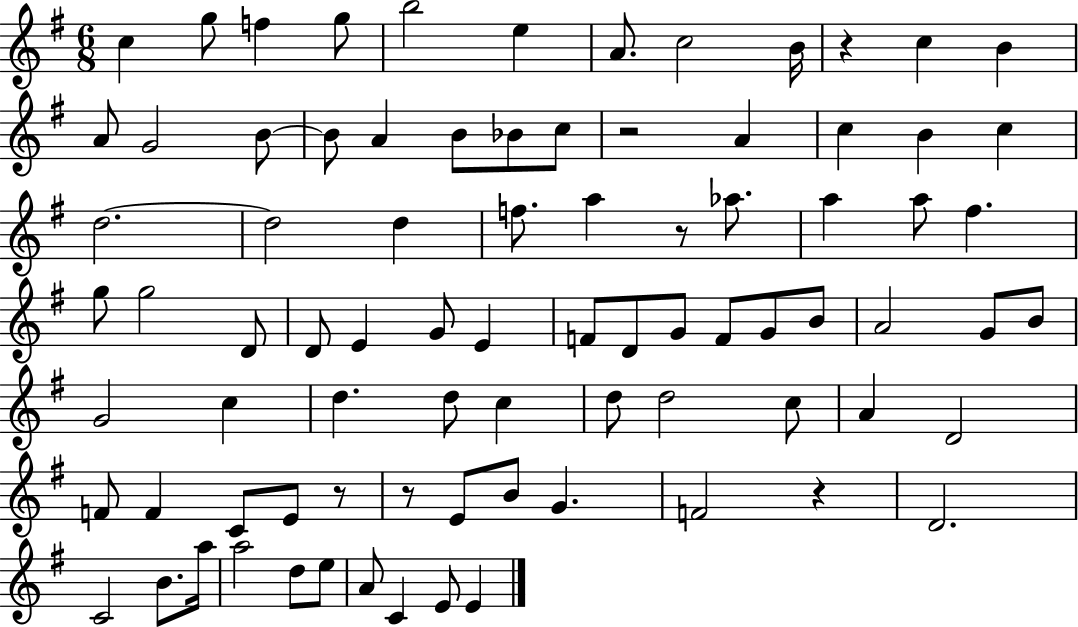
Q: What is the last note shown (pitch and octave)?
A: E4